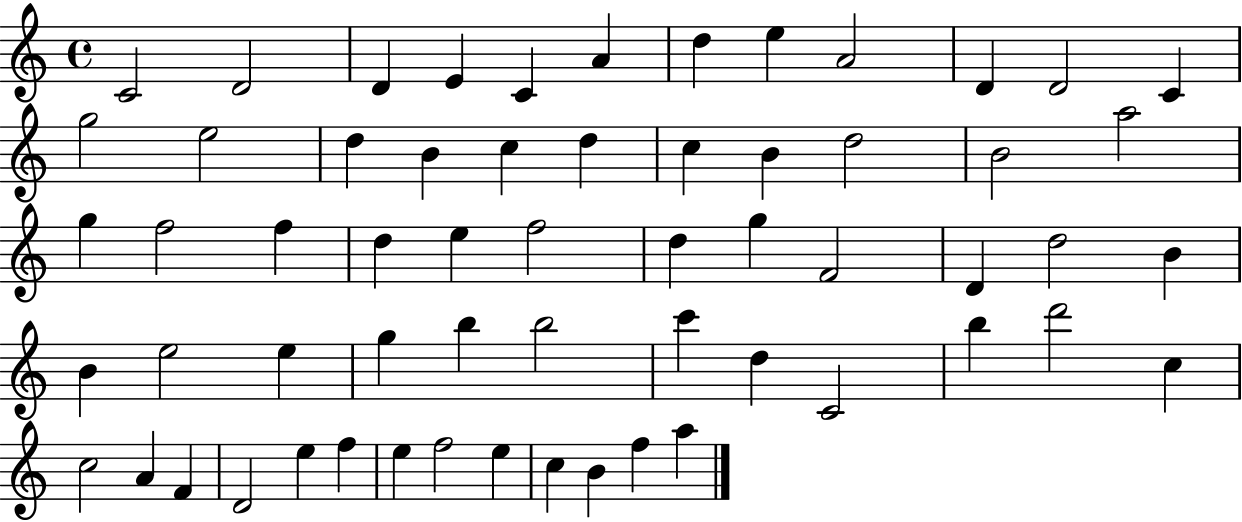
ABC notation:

X:1
T:
M:C
L:1/8
K:C
C4 D4 | D2 E2 C2 A2 | d2 e2 A4 | D2 D4 C2 |
g4 e4 | d2 B2 c2 d2 | c2 B2 d4 | B4 a4 |
g2 f4 f2 | d2 e2 f4 | d2 g2 F4 | D2 d4 B2 |
B2 e4 e2 | g2 b2 b4 | c'2 d2 C4 | b2 d'4 c2 |
c4 A2 F2 | D4 e2 f2 | e2 f4 e2 | c2 B2 f2 a2 |]